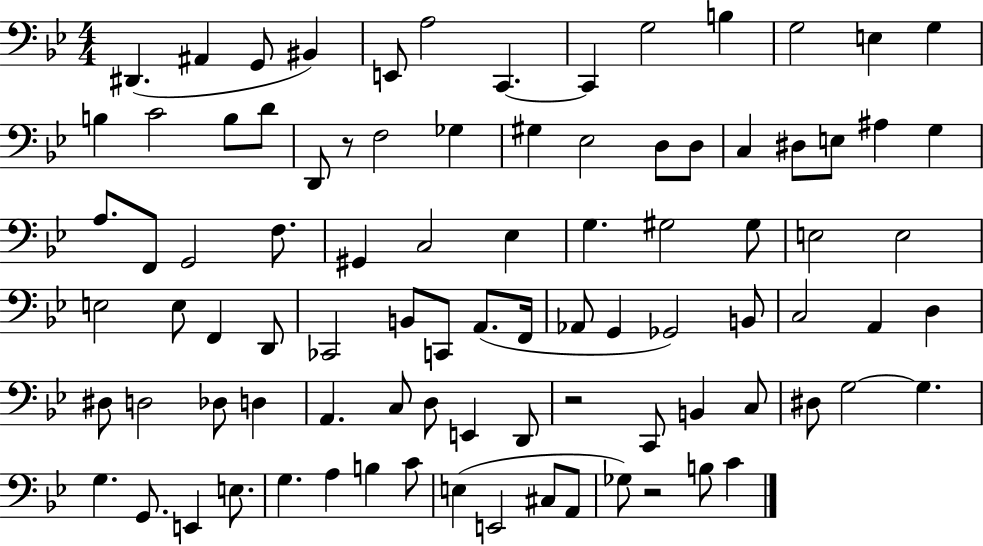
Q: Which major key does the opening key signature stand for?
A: Bb major